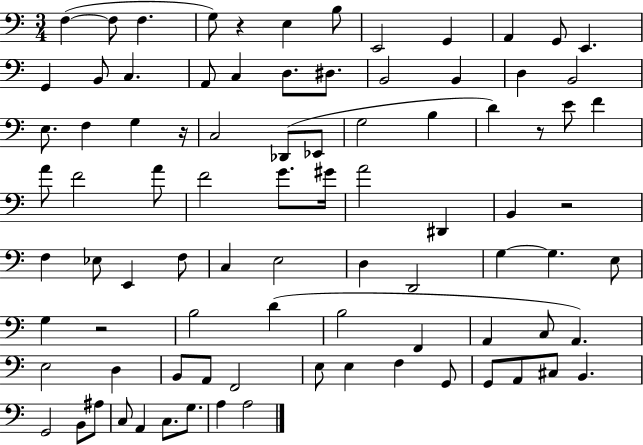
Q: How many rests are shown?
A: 5